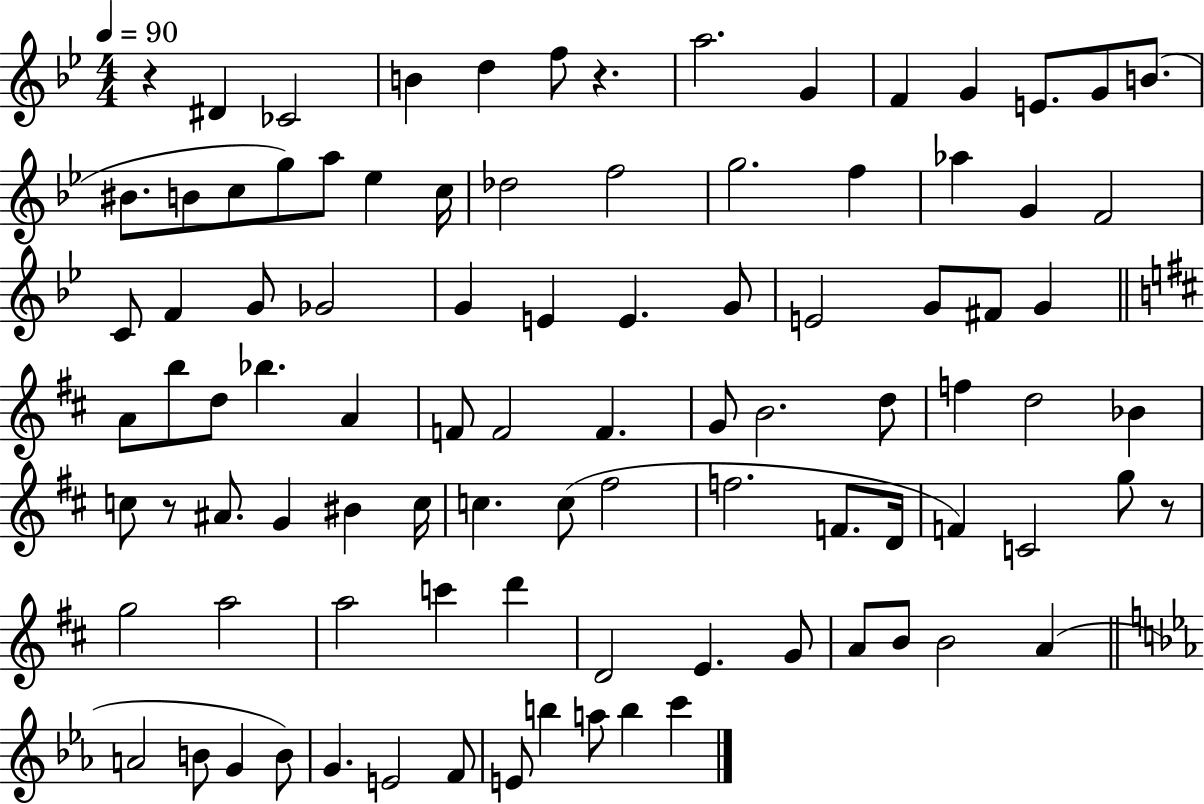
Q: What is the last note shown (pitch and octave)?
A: C6